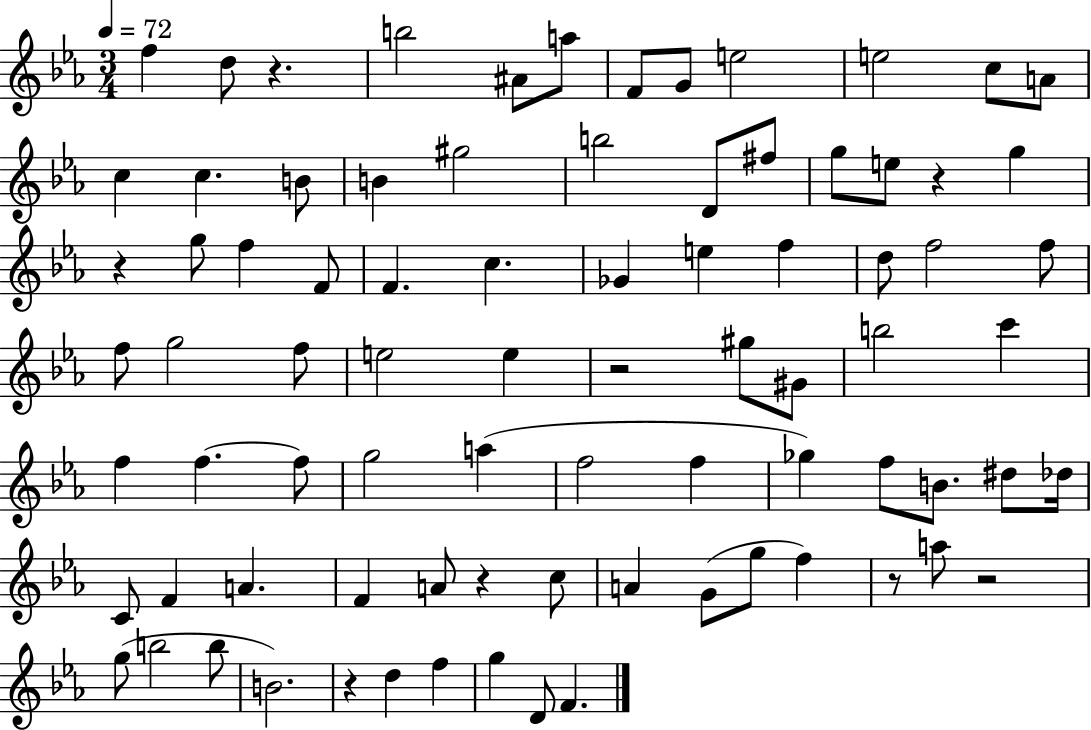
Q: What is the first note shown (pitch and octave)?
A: F5